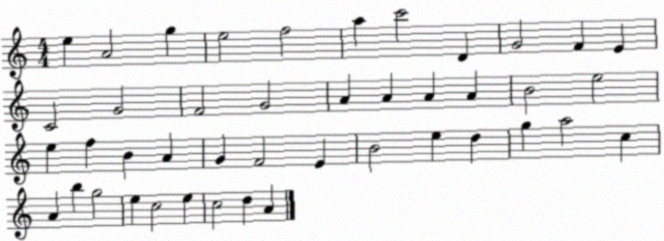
X:1
T:
M:4/4
L:1/8
K:C
e2 A4 g2 | e4 f4 | a2 c'4 D2 | G4 F2 E2 |
C4 G4 | F4 G4 | A2 A2 A2 A2 | B4 e4 |
e2 f2 B2 A2 | G2 F4 E2 | B4 e2 d2 | g2 a4 c2 |
A2 b2 g4 | e2 c4 e2 | c4 d2 A2 |]